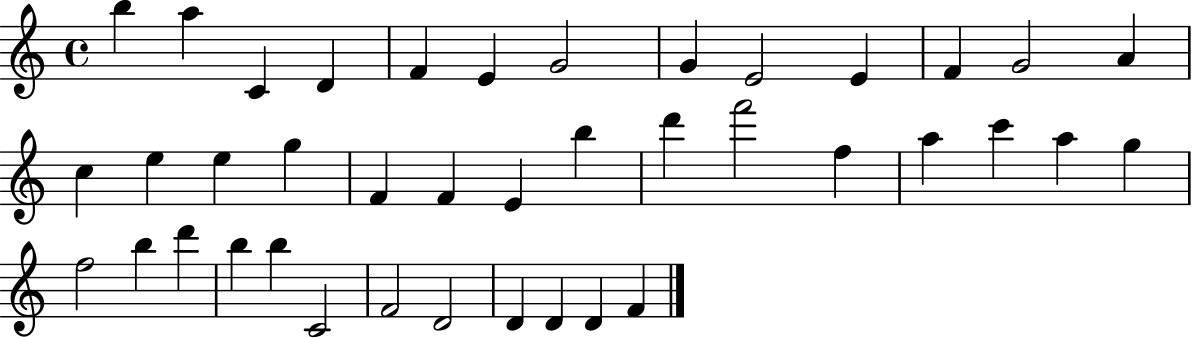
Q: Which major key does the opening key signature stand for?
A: C major